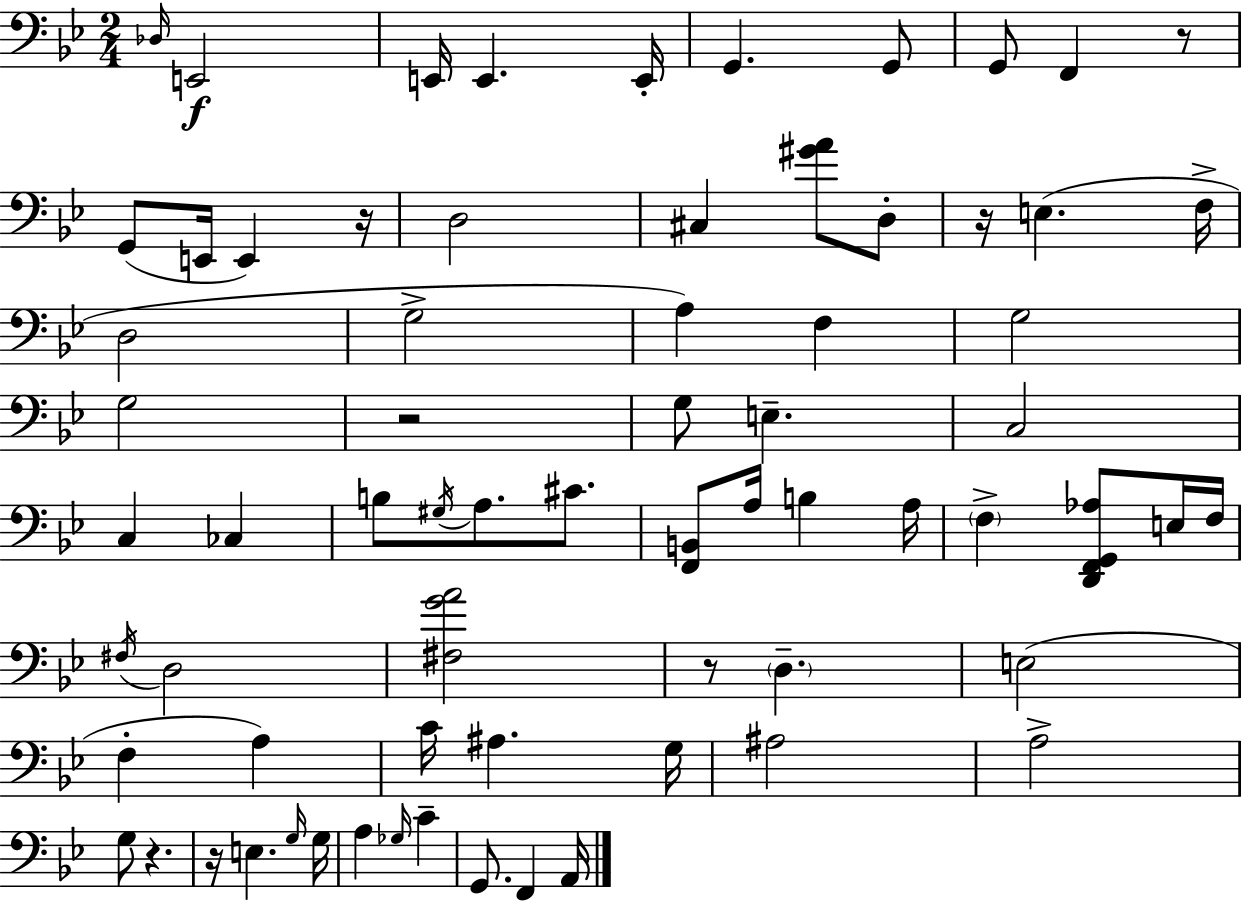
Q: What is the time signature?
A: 2/4